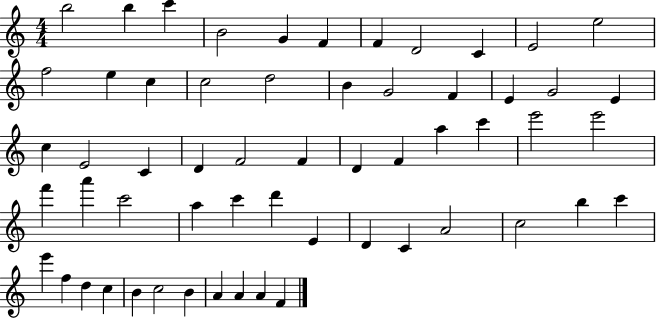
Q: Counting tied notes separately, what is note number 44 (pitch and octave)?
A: A4